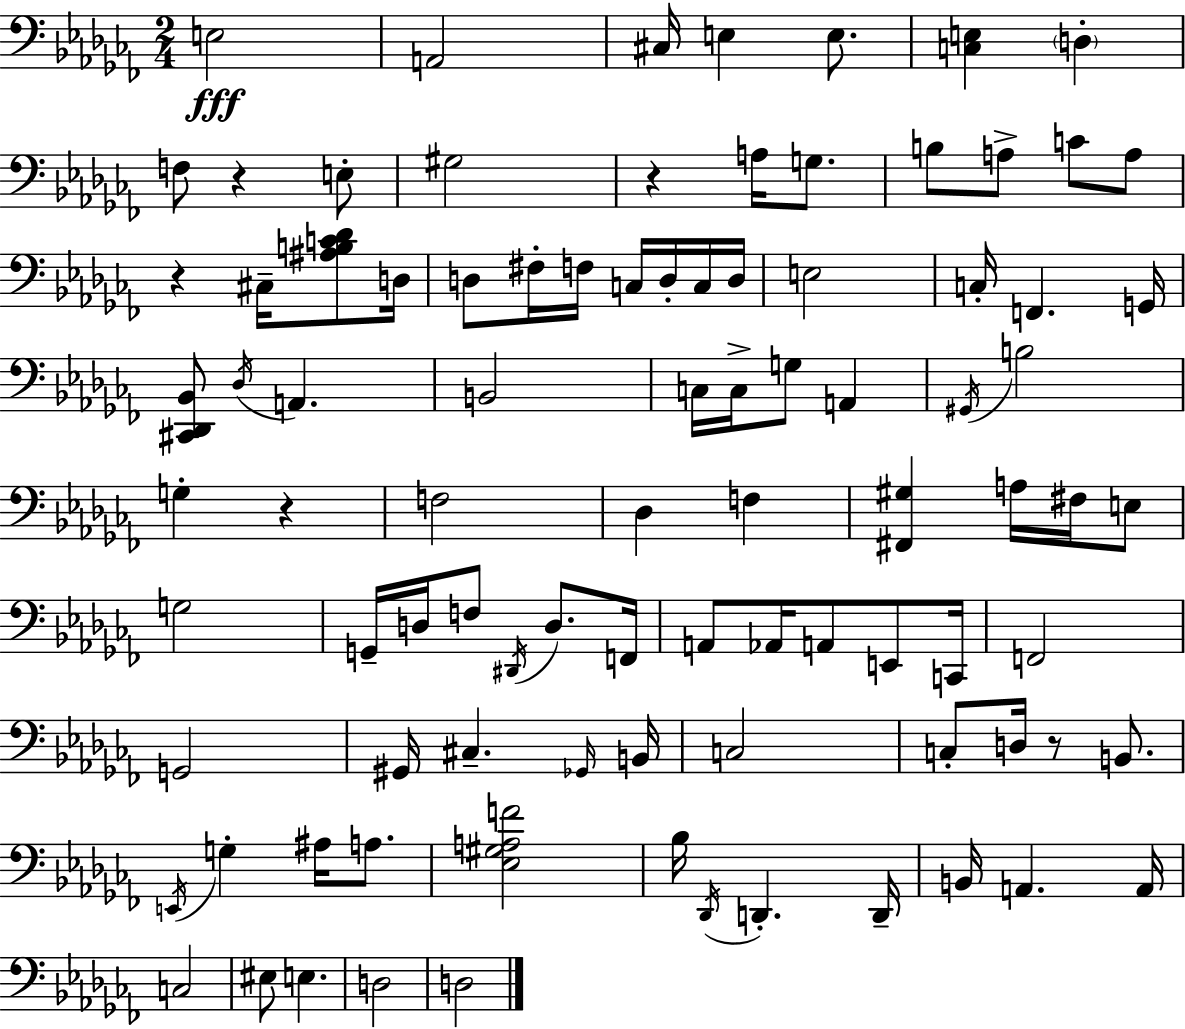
E3/h A2/h C#3/s E3/q E3/e. [C3,E3]/q D3/q F3/e R/q E3/e G#3/h R/q A3/s G3/e. B3/e A3/e C4/e A3/e R/q C#3/s [A#3,B3,C4,Db4]/e D3/s D3/e F#3/s F3/s C3/s D3/s C3/s D3/s E3/h C3/s F2/q. G2/s [C#2,Db2,Bb2]/e {Db3/s} A2/q. B2/h C3/s C3/s G3/e A2/q {G#2/s} B3/h G3/q R/q F3/h Db3/q F3/q [F#2,G#3]/q A3/s F#3/s E3/e G3/h G2/s D3/s F3/e {D#2/s} D3/e. F2/s A2/e Ab2/s A2/e E2/e C2/s F2/h G2/h G#2/s C#3/q. {Gb2/s} B2/s C3/h C3/e D3/s R/e B2/e. {E2/s} G3/q A#3/s A3/e. [Eb3,G#3,A3,F4]/h Bb3/s {Db2/s} D2/q. D2/s B2/s A2/q. A2/s C3/h E#3/e E3/q. D3/h D3/h